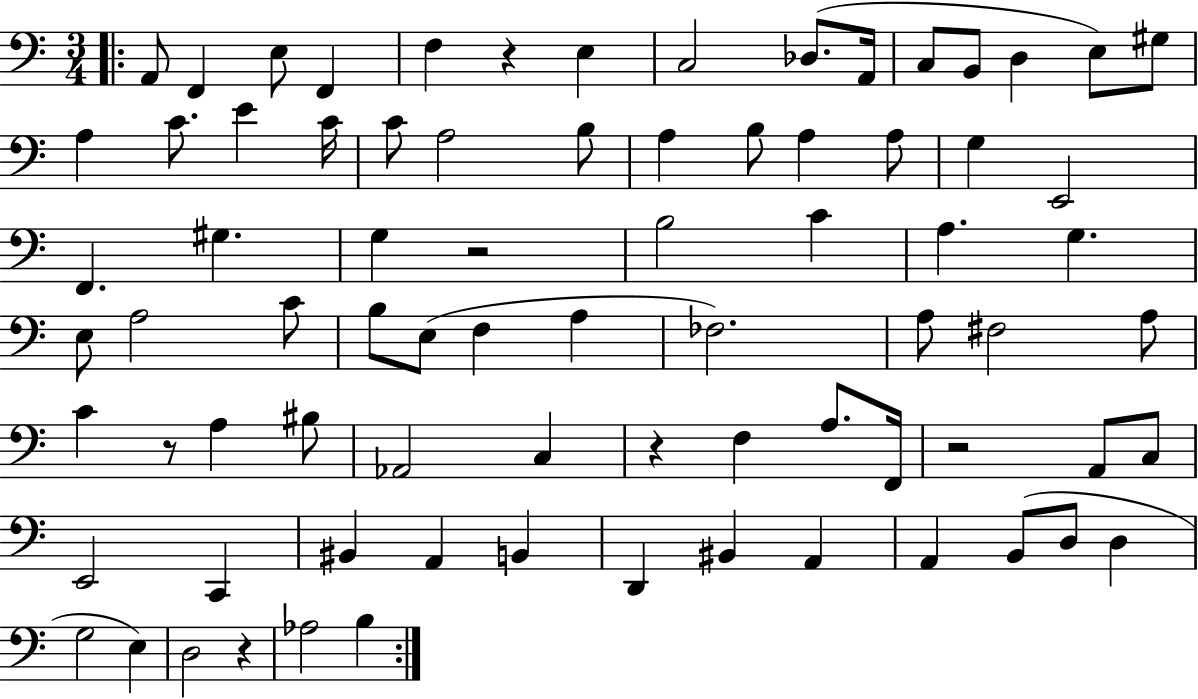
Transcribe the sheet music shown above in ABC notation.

X:1
T:
M:3/4
L:1/8
K:C clef=bass
|: A,, F,,2 E, F,,2 | F,2 z2 E,2 | C,4 (_D,3/2 A,,/2 | C, B,, D,2 E,) ^G, |
A,2 C3/2 E2 C/2 | C A,4 B, | A,2 B, A,2 A, | G,2 E,,4 |
F,,3 ^G,3 | G,2 z4 | B,4 C2 | A,3 G,3 |
E, A,4 C | B, (E, F,2 A,2 | _F,6) | A, ^F,4 A, |
C2 z A,2 ^B, | _A,,4 C,2 | z2 F,2 A,3/2 F,,/2 | z4 A,, C, |
E,,4 C,,2 | ^B,,2 A,,2 =B,,2 | D,,2 ^B,,2 A,,2 | A,,2 (B,, D, D,2 |
G,4 E,2) | D,4 z2 | _A,4 B,2 :|